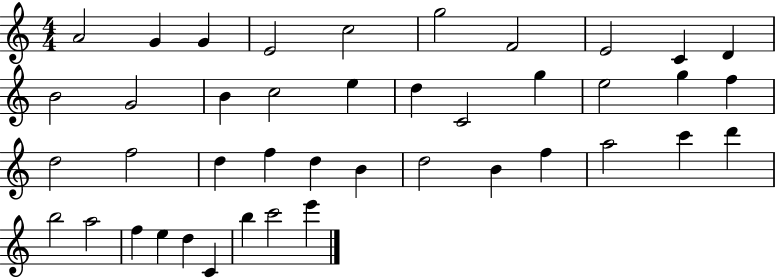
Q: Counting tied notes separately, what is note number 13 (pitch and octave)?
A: B4